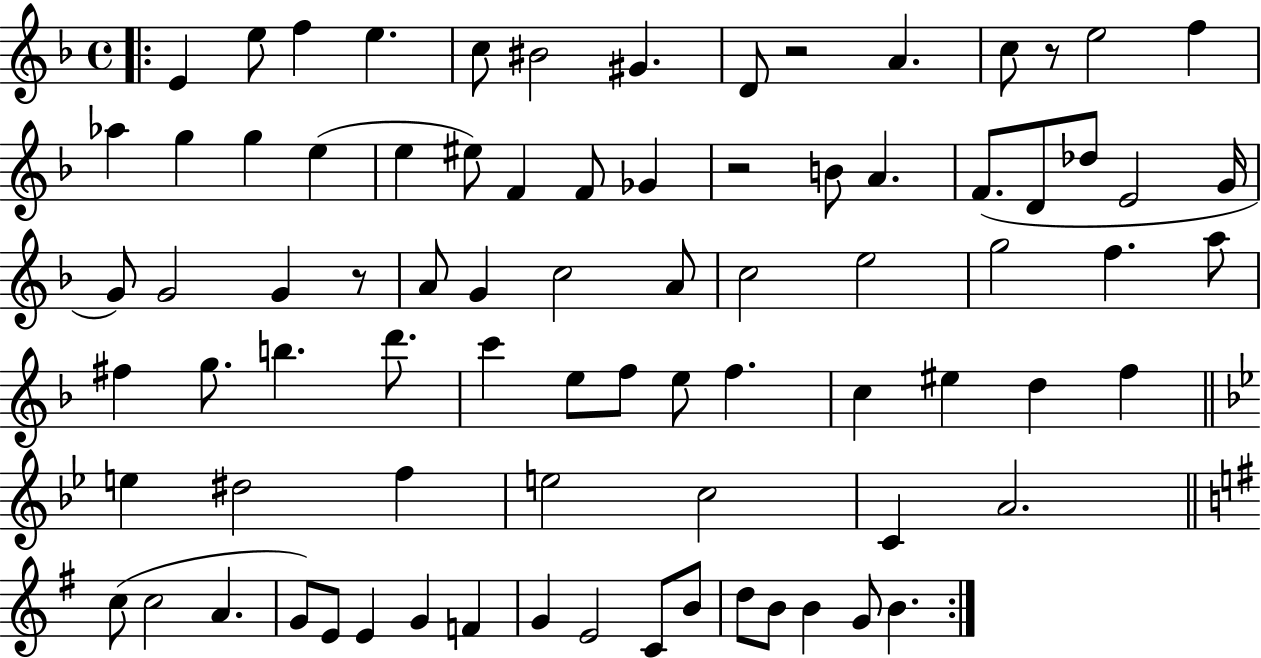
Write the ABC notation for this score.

X:1
T:
M:C
L:1/8
K:F
|: E2 e f2 e3 | c ^B4 ^G3 | D z4 A3 | c z e4 f2 |
_a2 g2 g2 (e2 | e2 ^e) F2 F _G2 | z4 =B A3 | (F3/2 D _d E4 G/2 |
G) G4 G2 z | A G2 c4 A | c4 e4 | g4 f3 a |
^f2 g3/2 =b3 d'3/2 | c'2 e f e f3 | c2 ^e2 d2 f2 ||
K:Bb
=e2 ^d4 f2 | =e4 c4 | C2 A6 ||
K:G
(c c4 A3 | G) E E2 G2 =F2 | G2 E4 C B | d B B2 G B3 :|